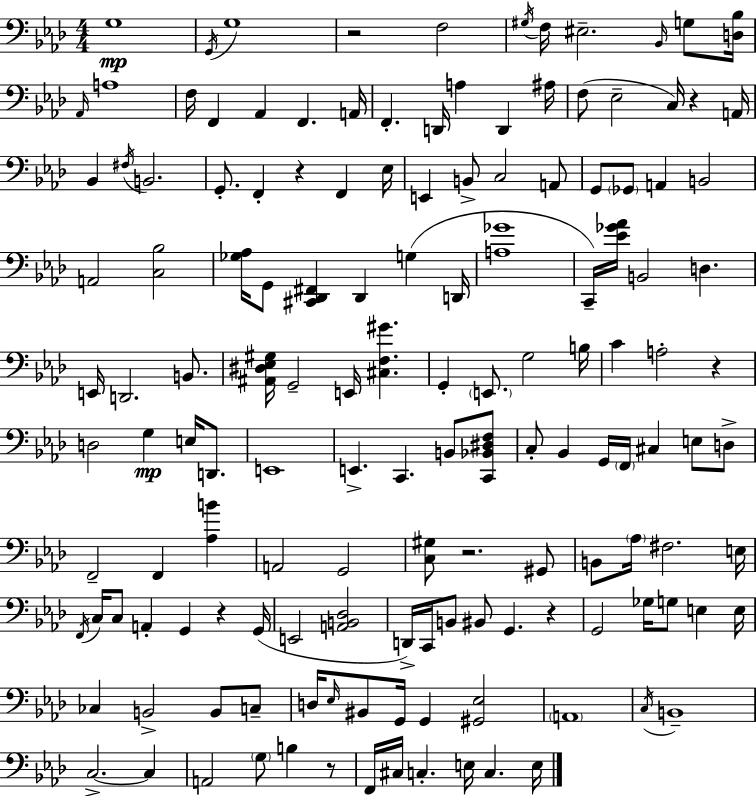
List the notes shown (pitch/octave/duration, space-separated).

G3/w {G2/s} G3/w R/h F3/h {G#3/s} F3/s E#3/h. {Bb2/s} G3/e [D3,Bb3]/s {Ab2/s} A3/w F3/s F2/q Ab2/q F2/q. A2/s F2/q. D2/s A3/q D2/q A#3/s F3/e Eb3/h C3/s R/q A2/s Bb2/q {F#3/s} B2/h. G2/e. F2/q R/q F2/q Eb3/s E2/q B2/e C3/h A2/e G2/e Gb2/e A2/q B2/h A2/h [C3,Bb3]/h [Gb3,Ab3]/s G2/e [C#2,Db2,F#2]/q Db2/q G3/q D2/s [A3,Gb4]/w C2/s [Eb4,Gb4,Ab4]/s B2/h D3/q. E2/s D2/h. B2/e. [A#2,D#3,Eb3,G#3]/s G2/h E2/s [C#3,F3,G#4]/q. G2/q E2/e. G3/h B3/s C4/q A3/h R/q D3/h G3/q E3/s D2/e. E2/w E2/q. C2/q. B2/e [C2,Bb2,D#3,F3]/e C3/e Bb2/q G2/s F2/s C#3/q E3/e D3/e F2/h F2/q [Ab3,B4]/q A2/h G2/h [C3,G#3]/e R/h. G#2/e B2/e Ab3/s F#3/h. E3/s {F2/s} C3/s C3/e A2/q G2/q R/q G2/s E2/h [A2,B2,Db3]/h D2/s C2/s B2/e B#2/e G2/q. R/q G2/h Gb3/s G3/e E3/q E3/s Cb3/q B2/h B2/e C3/e D3/s {Eb3/s} B#2/e G2/s G2/q [G#2,Eb3]/h A2/w {C3/s} B2/w C3/h. C3/q A2/h G3/e B3/q R/e F2/s C#3/s C3/q. E3/s C3/q. E3/s